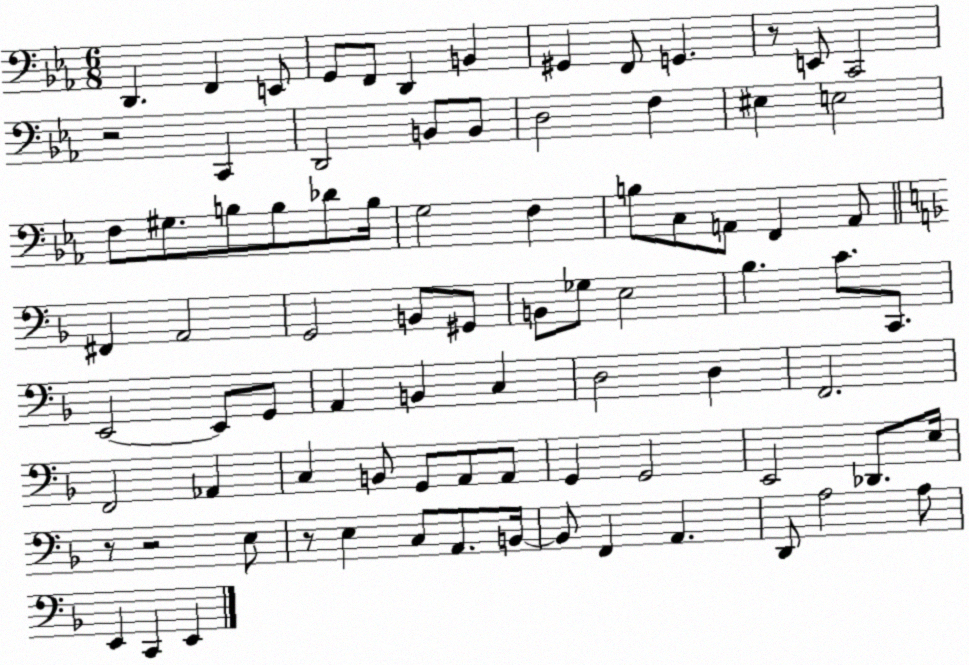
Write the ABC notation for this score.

X:1
T:
M:6/8
L:1/8
K:Eb clef=bass
D,,3 F,,2 =E,, | G,, F,, D,,2 =B,,2 | ^G,,2 F,, =G,,3 | z =E,, C,,4 |
z4 C,,2 | D,,4 =B,, =B,, | D,4 F,2 | ^E,2 =E,4 |
F, ^G,3/2 =B, =B, _D =B,/2 | G,4 F,2 | =B, C, =A,, F,,2 =A,, ||
K:F clef=bass
^F,,2 A,,4 | G,,4 =B,, ^G,, | =B,, _G, E,4 | B,3 C3/2 C,,3/2 |
E,,4- E,, G,, | A,,2 =B,,2 C,2 | D,4 D,2 | F,,6 |
F,,4 _A,,2 | C,2 =B,, G,, A,, A,, | G,,2 G,,4 | E,,4 _D,,3/2 E,/2 |
z z4 E, | z E,2 C, A,,3/2 =B,,/2- | =B,, F,,2 A,,3 | D,, A,4 A, |
E,,2 C,,2 E,,2 |]